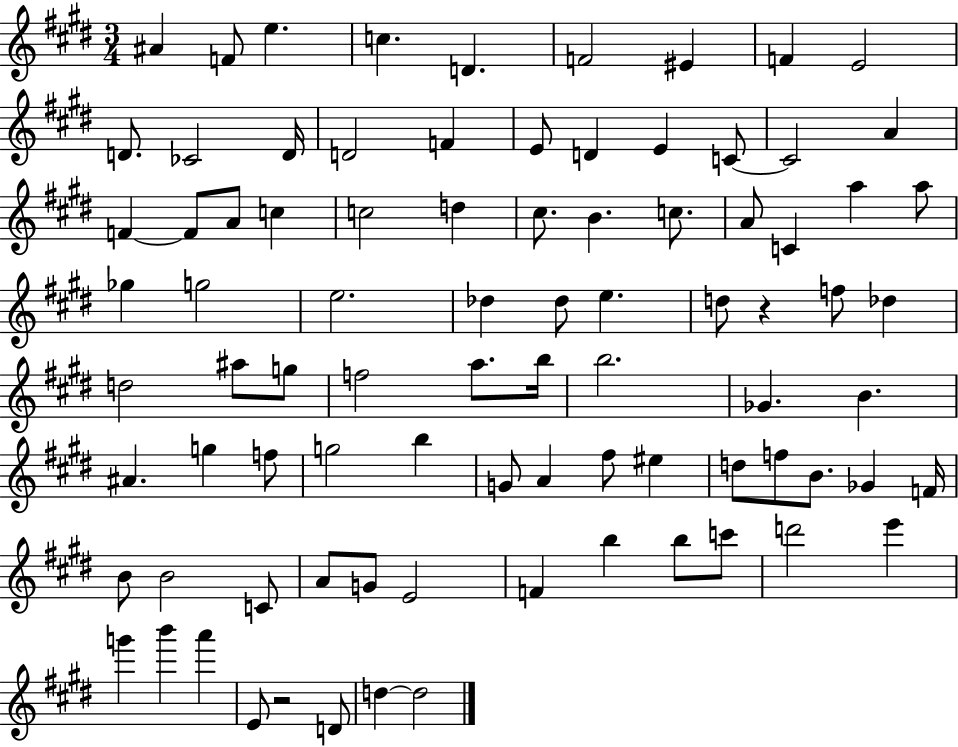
X:1
T:
M:3/4
L:1/8
K:E
^A2 =F e3 | =c3 =D3 | =F4 ^E2 | =F2 E4 |
=D3/2 _C4 =D/2 | =D4 =F2 | E =D2 E2 =C- | =C4 A2 |
=F2- =F A =c2 | =c4 =d2 | c3/2 B3 =c3/2 | A =C2 a2 a |
_g2 =g4 | e6 | _d2 _d e3 | =d z2 =f _d2 |
=d4 ^a =g | =f4 a3/2 b/2 | b6 | _G3 B3 |
^A3 =g2 =f | =g4 b2 | =G A2 f ^e2 | =d =f B3/2 _G2 =F/2 |
B B4 =C | A =G E4 | =F2 b2 b =c' | =d'4 e'2 |
=g'2 b'2 a'2 | E z4 =D | =d2- =d4 |]